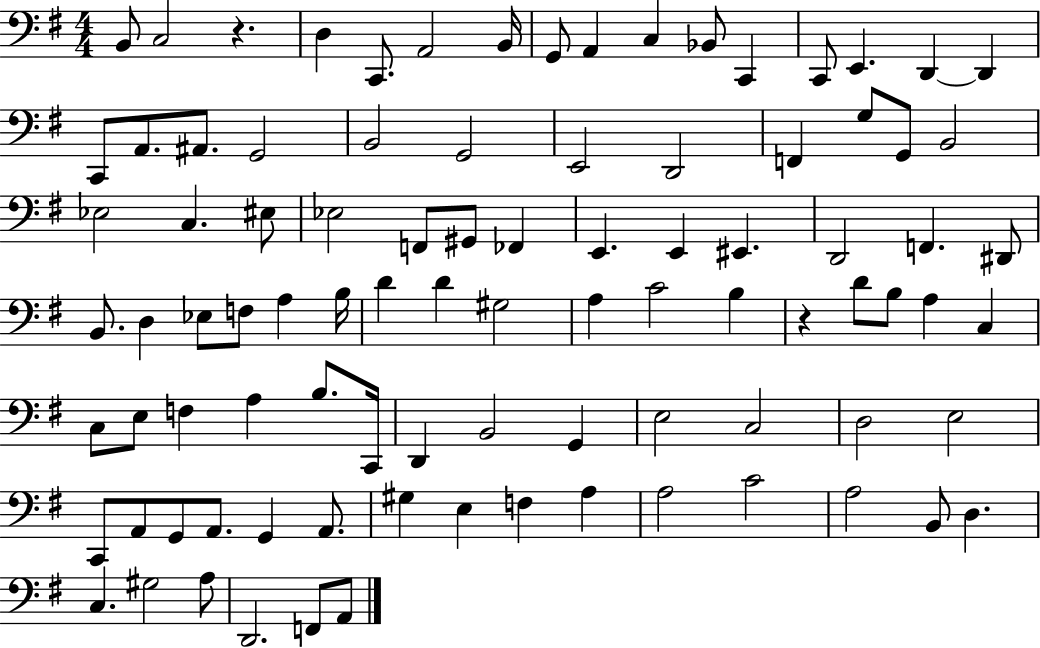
B2/e C3/h R/q. D3/q C2/e. A2/h B2/s G2/e A2/q C3/q Bb2/e C2/q C2/e E2/q. D2/q D2/q C2/e A2/e. A#2/e. G2/h B2/h G2/h E2/h D2/h F2/q G3/e G2/e B2/h Eb3/h C3/q. E#3/e Eb3/h F2/e G#2/e Fb2/q E2/q. E2/q E#2/q. D2/h F2/q. D#2/e B2/e. D3/q Eb3/e F3/e A3/q B3/s D4/q D4/q G#3/h A3/q C4/h B3/q R/q D4/e B3/e A3/q C3/q C3/e E3/e F3/q A3/q B3/e. C2/s D2/q B2/h G2/q E3/h C3/h D3/h E3/h C2/e A2/e G2/e A2/e. G2/q A2/e. G#3/q E3/q F3/q A3/q A3/h C4/h A3/h B2/e D3/q. C3/q. G#3/h A3/e D2/h. F2/e A2/e